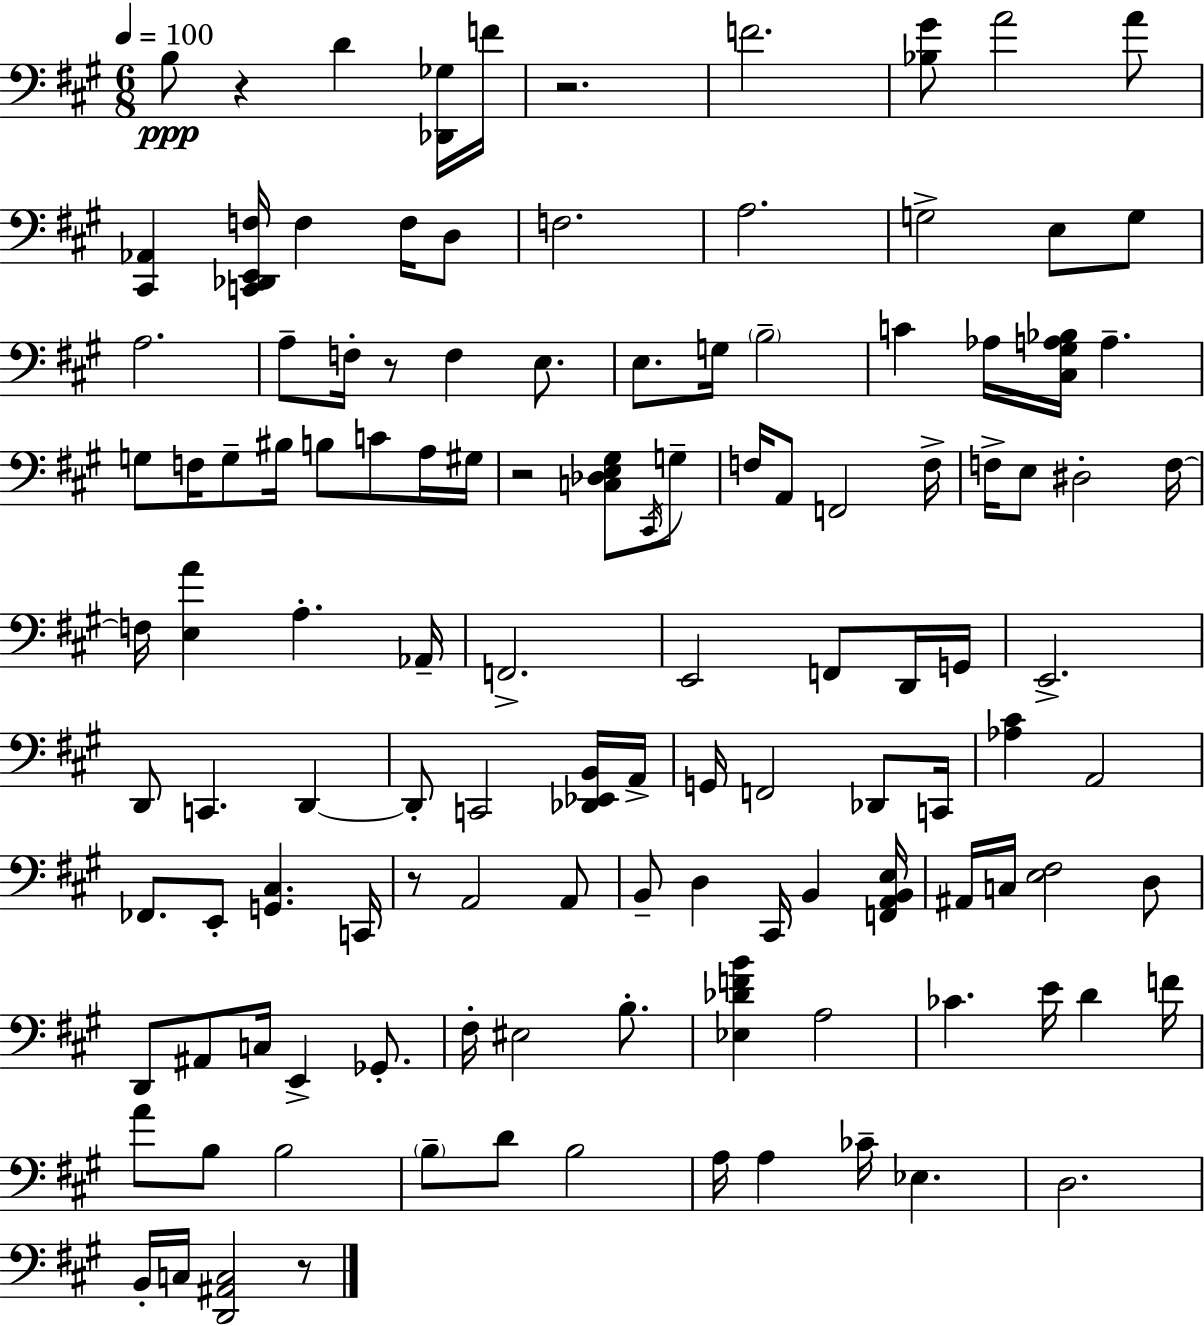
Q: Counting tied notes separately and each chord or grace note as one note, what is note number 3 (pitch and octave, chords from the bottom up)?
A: [Db2,Gb3]